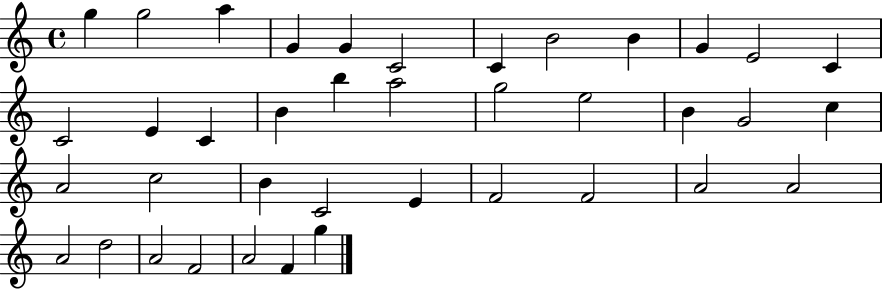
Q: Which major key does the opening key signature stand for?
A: C major